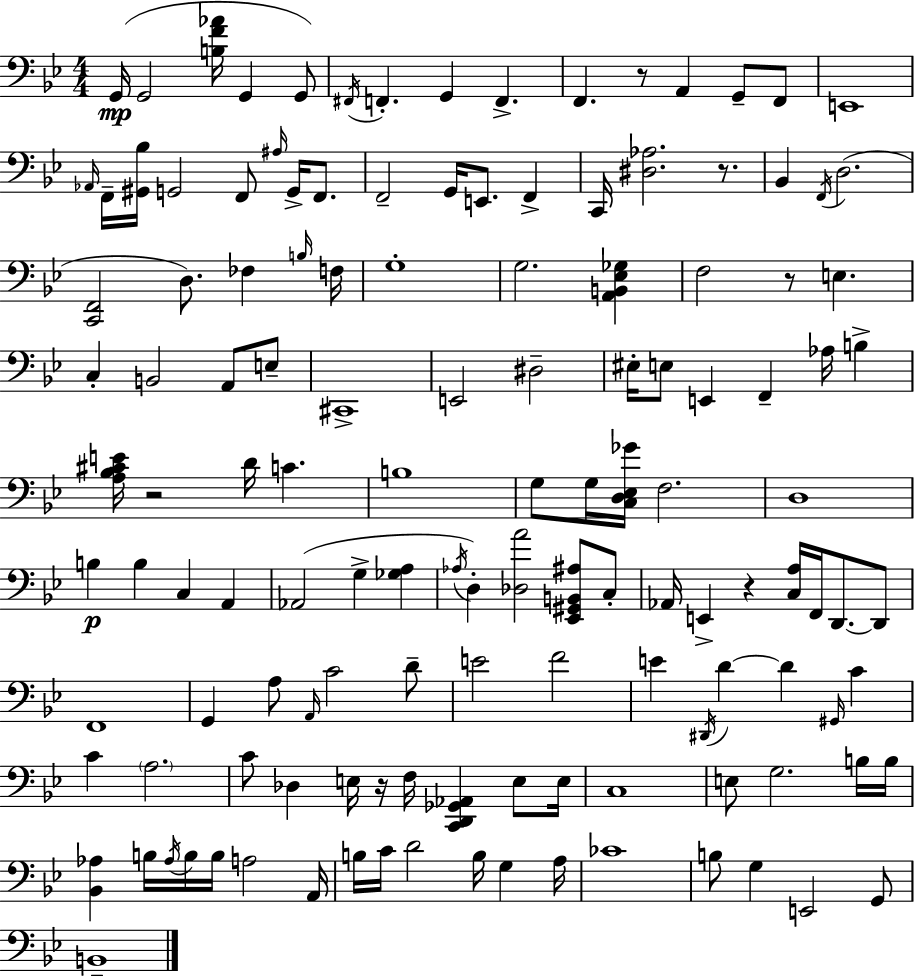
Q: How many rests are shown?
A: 6